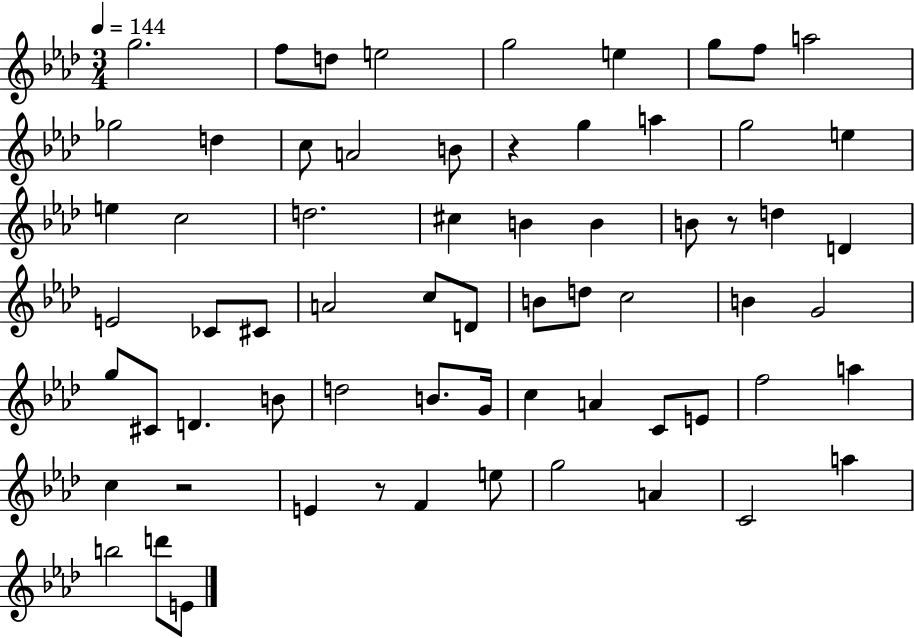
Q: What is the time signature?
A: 3/4